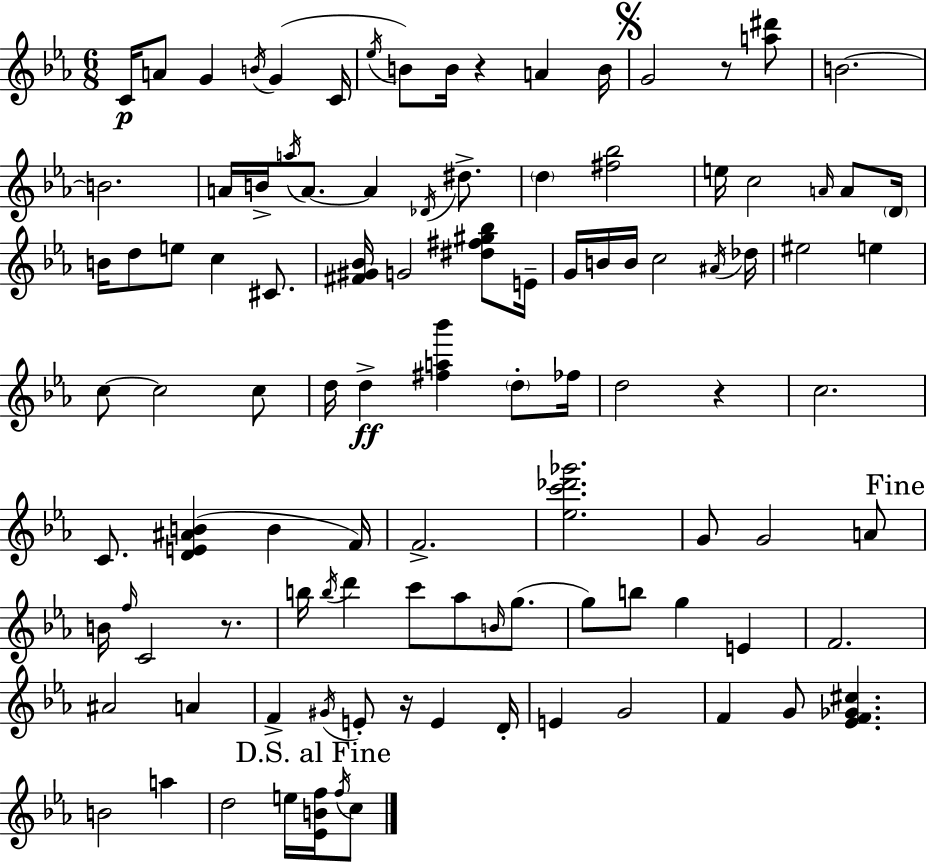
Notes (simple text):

C4/s A4/e G4/q {B4/s} G4/q C4/s {Eb5/s} B4/e B4/s R/q A4/q B4/s G4/h R/e [A5,D#6]/e B4/h. B4/h. A4/s B4/s {A5/s} A4/e. A4/q {Db4/s} D#5/e. D5/q [F#5,Bb5]/h E5/s C5/h {A4/s} A4/e D4/s B4/s D5/e E5/e C5/q C#4/e. [F#4,G#4,Bb4]/s G4/h [D#5,F#5,G#5,Bb5]/e E4/s G4/s B4/s B4/s C5/h {A#4/s} Db5/s E#5/h E5/q C5/e C5/h C5/e D5/s D5/q [F#5,A5,Bb6]/q D5/e Fb5/s D5/h R/q C5/h. C4/e. [D4,E4,A#4,B4]/q B4/q F4/s F4/h. [Eb5,C6,Db6,Gb6]/h. G4/e G4/h A4/e B4/s {F5/s} C4/h R/e. B5/s {B5/s} D6/q C6/e Ab5/e {B4/s} G5/e. G5/e B5/e G5/q E4/q F4/h. A#4/h A4/q F4/q {G#4/s} E4/e R/s E4/q D4/s E4/q G4/h F4/q G4/e [Eb4,F4,Gb4,C#5]/q. B4/h A5/q D5/h E5/s [Eb4,B4,F5]/s {F5/s} C5/e